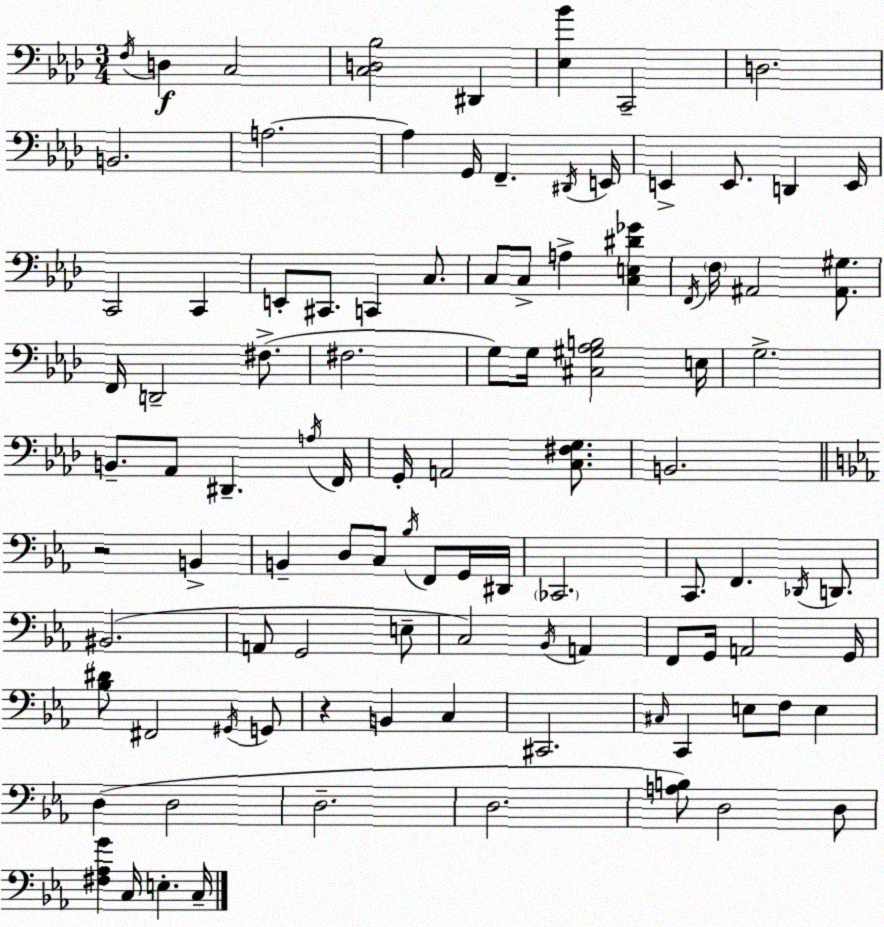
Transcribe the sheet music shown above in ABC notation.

X:1
T:
M:3/4
L:1/8
K:Ab clef=bass
{/F,/2} !f!=D,2 C,4 | [C,=D,B,]4 ^D,,2 | [E,B]2 !tenuto!C,,4 | =D,6 |
=B,,6 | =A,6- | =A,2 G,,/2 !tenuto!F,,3 {/^D,,/2} =E,,/2 | !accent!=E,,2 =E,,3/2 =D,,2 =E,,/2 |
C,,4 C,,2 | .=E,, ^C,,3/2 =C,,2 =C,3/2 | C, !accent!C, !accent!=A,2 [C,=E,^D_G]2 | {/F,,/2} F,/2 ^A,,4 [^A,,^G,]3/2 |
F,,/2 !tenuto!=D,,4 (!accent!^F,3/2 | ^F,6 | G,) G,/2 [^C,^G,A,=B,]4 =E,/2 | !accent!G,6 |
!tenuto!=B,,3/2 A,, !tenuto!^D,,3 {/=A,/2} F,,/2 | .G,,/2 =A,,4 [C,^F,G,]3/2 | =B,,6 ||
K:Eb clef=bass
z4 !accent!=B,,2 | !tenuto!=B,,2 D, C, {/_B,/2} F,, G,,/2 ^D,,/2 | _C,,6 | C,,3/2 F,,3 {/_D,,/2} =D,,3/2 |
(^B,,6 | =A,, G,,4 !tenuto!=E, | C,4) {/B,,/2} =A,,2 | F,, G,,/2 =A,,4 G,,/2 |
[B,^D] ^F,,4 {/^G,,/2} =G,, | z2 =B,,2 C,2 | ^C,,6 | {^C,/2} =C,,2 =E, F, =E,2 |
(D,2 D,4 | !tenuto!D,6 | D,6 | [=A,=B,]) D,4 D, |
[^F,A,G]2 C,/2 .=E,3 !tenuto!C,/2 |]